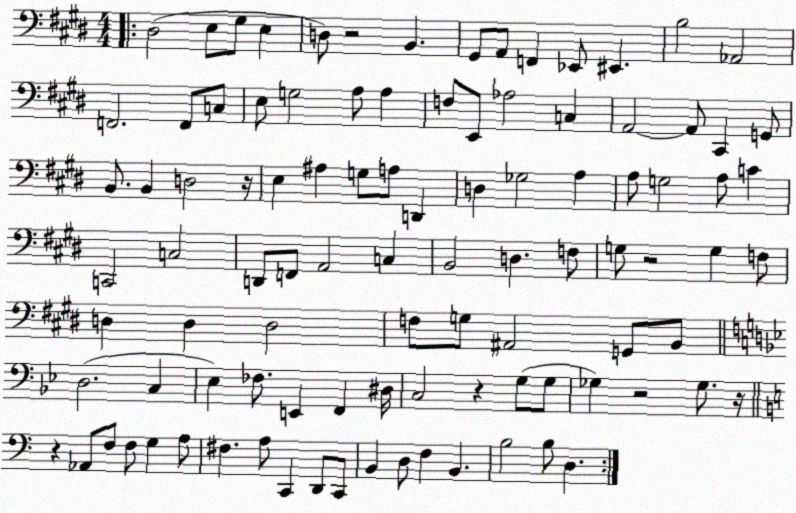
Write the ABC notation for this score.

X:1
T:
M:4/4
L:1/8
K:E clef=bass
|: (D,4 E, G, E,2 | =D,) z4 B,,3 | G,, A,, =F,,2 _E,, ^E,,3 | B,4 _A,,4 |
=F,,6 =F,, =C, | E, =G,4 A, A,2 | =F, E,, _A,4 =C,2 | A,,4- A,, C,,2 =G,, |
B,,3/2 B,,2 =D,4 z/2 | E,2 ^A,2 =G, =A, =D,,2 | =D,2 _G,4 A,2 | A, =G,4 A, =C2 |
=C,,4 =C,4 | =D,, =F,, A,,4 =C,2 | B,,4 =D,3 =F, | =G, z4 =G,2 =F, |
=D,2 =D,2 =D,4 | =F, =G, ^A,,4 =G,, B,, ||
K:Gm clef=bass
(D,6 C,2 | E,2) _F,3/2 =E,,2 =F,,2 ^D,/2 | C,4 z2 (G, G, | _G,2) z4 _G,3/2 z/2 ||
K:Am clef=bass
z2 _A,, F, F, G,2 =A, | ^F,3 A, C,,2 D,, C,, | B,,2 D, F,2 B,,3 | B,4 B, D,3 :|